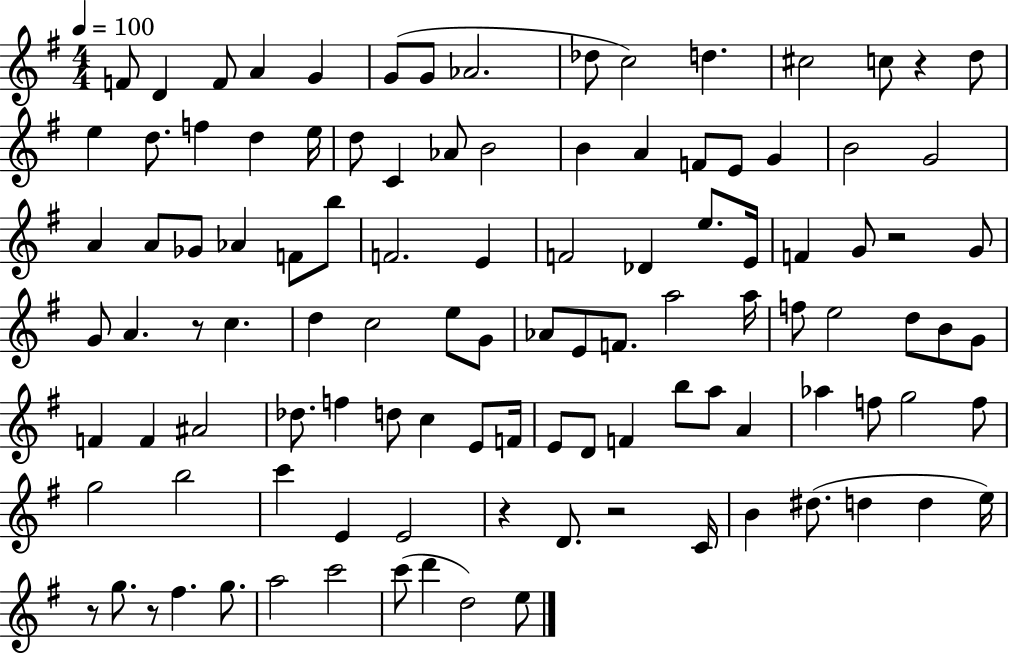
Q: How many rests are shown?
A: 7